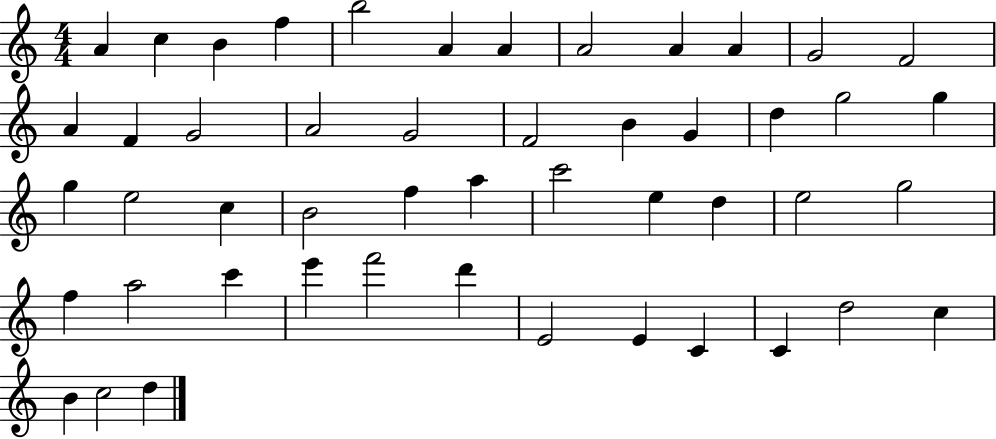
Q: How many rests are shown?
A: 0